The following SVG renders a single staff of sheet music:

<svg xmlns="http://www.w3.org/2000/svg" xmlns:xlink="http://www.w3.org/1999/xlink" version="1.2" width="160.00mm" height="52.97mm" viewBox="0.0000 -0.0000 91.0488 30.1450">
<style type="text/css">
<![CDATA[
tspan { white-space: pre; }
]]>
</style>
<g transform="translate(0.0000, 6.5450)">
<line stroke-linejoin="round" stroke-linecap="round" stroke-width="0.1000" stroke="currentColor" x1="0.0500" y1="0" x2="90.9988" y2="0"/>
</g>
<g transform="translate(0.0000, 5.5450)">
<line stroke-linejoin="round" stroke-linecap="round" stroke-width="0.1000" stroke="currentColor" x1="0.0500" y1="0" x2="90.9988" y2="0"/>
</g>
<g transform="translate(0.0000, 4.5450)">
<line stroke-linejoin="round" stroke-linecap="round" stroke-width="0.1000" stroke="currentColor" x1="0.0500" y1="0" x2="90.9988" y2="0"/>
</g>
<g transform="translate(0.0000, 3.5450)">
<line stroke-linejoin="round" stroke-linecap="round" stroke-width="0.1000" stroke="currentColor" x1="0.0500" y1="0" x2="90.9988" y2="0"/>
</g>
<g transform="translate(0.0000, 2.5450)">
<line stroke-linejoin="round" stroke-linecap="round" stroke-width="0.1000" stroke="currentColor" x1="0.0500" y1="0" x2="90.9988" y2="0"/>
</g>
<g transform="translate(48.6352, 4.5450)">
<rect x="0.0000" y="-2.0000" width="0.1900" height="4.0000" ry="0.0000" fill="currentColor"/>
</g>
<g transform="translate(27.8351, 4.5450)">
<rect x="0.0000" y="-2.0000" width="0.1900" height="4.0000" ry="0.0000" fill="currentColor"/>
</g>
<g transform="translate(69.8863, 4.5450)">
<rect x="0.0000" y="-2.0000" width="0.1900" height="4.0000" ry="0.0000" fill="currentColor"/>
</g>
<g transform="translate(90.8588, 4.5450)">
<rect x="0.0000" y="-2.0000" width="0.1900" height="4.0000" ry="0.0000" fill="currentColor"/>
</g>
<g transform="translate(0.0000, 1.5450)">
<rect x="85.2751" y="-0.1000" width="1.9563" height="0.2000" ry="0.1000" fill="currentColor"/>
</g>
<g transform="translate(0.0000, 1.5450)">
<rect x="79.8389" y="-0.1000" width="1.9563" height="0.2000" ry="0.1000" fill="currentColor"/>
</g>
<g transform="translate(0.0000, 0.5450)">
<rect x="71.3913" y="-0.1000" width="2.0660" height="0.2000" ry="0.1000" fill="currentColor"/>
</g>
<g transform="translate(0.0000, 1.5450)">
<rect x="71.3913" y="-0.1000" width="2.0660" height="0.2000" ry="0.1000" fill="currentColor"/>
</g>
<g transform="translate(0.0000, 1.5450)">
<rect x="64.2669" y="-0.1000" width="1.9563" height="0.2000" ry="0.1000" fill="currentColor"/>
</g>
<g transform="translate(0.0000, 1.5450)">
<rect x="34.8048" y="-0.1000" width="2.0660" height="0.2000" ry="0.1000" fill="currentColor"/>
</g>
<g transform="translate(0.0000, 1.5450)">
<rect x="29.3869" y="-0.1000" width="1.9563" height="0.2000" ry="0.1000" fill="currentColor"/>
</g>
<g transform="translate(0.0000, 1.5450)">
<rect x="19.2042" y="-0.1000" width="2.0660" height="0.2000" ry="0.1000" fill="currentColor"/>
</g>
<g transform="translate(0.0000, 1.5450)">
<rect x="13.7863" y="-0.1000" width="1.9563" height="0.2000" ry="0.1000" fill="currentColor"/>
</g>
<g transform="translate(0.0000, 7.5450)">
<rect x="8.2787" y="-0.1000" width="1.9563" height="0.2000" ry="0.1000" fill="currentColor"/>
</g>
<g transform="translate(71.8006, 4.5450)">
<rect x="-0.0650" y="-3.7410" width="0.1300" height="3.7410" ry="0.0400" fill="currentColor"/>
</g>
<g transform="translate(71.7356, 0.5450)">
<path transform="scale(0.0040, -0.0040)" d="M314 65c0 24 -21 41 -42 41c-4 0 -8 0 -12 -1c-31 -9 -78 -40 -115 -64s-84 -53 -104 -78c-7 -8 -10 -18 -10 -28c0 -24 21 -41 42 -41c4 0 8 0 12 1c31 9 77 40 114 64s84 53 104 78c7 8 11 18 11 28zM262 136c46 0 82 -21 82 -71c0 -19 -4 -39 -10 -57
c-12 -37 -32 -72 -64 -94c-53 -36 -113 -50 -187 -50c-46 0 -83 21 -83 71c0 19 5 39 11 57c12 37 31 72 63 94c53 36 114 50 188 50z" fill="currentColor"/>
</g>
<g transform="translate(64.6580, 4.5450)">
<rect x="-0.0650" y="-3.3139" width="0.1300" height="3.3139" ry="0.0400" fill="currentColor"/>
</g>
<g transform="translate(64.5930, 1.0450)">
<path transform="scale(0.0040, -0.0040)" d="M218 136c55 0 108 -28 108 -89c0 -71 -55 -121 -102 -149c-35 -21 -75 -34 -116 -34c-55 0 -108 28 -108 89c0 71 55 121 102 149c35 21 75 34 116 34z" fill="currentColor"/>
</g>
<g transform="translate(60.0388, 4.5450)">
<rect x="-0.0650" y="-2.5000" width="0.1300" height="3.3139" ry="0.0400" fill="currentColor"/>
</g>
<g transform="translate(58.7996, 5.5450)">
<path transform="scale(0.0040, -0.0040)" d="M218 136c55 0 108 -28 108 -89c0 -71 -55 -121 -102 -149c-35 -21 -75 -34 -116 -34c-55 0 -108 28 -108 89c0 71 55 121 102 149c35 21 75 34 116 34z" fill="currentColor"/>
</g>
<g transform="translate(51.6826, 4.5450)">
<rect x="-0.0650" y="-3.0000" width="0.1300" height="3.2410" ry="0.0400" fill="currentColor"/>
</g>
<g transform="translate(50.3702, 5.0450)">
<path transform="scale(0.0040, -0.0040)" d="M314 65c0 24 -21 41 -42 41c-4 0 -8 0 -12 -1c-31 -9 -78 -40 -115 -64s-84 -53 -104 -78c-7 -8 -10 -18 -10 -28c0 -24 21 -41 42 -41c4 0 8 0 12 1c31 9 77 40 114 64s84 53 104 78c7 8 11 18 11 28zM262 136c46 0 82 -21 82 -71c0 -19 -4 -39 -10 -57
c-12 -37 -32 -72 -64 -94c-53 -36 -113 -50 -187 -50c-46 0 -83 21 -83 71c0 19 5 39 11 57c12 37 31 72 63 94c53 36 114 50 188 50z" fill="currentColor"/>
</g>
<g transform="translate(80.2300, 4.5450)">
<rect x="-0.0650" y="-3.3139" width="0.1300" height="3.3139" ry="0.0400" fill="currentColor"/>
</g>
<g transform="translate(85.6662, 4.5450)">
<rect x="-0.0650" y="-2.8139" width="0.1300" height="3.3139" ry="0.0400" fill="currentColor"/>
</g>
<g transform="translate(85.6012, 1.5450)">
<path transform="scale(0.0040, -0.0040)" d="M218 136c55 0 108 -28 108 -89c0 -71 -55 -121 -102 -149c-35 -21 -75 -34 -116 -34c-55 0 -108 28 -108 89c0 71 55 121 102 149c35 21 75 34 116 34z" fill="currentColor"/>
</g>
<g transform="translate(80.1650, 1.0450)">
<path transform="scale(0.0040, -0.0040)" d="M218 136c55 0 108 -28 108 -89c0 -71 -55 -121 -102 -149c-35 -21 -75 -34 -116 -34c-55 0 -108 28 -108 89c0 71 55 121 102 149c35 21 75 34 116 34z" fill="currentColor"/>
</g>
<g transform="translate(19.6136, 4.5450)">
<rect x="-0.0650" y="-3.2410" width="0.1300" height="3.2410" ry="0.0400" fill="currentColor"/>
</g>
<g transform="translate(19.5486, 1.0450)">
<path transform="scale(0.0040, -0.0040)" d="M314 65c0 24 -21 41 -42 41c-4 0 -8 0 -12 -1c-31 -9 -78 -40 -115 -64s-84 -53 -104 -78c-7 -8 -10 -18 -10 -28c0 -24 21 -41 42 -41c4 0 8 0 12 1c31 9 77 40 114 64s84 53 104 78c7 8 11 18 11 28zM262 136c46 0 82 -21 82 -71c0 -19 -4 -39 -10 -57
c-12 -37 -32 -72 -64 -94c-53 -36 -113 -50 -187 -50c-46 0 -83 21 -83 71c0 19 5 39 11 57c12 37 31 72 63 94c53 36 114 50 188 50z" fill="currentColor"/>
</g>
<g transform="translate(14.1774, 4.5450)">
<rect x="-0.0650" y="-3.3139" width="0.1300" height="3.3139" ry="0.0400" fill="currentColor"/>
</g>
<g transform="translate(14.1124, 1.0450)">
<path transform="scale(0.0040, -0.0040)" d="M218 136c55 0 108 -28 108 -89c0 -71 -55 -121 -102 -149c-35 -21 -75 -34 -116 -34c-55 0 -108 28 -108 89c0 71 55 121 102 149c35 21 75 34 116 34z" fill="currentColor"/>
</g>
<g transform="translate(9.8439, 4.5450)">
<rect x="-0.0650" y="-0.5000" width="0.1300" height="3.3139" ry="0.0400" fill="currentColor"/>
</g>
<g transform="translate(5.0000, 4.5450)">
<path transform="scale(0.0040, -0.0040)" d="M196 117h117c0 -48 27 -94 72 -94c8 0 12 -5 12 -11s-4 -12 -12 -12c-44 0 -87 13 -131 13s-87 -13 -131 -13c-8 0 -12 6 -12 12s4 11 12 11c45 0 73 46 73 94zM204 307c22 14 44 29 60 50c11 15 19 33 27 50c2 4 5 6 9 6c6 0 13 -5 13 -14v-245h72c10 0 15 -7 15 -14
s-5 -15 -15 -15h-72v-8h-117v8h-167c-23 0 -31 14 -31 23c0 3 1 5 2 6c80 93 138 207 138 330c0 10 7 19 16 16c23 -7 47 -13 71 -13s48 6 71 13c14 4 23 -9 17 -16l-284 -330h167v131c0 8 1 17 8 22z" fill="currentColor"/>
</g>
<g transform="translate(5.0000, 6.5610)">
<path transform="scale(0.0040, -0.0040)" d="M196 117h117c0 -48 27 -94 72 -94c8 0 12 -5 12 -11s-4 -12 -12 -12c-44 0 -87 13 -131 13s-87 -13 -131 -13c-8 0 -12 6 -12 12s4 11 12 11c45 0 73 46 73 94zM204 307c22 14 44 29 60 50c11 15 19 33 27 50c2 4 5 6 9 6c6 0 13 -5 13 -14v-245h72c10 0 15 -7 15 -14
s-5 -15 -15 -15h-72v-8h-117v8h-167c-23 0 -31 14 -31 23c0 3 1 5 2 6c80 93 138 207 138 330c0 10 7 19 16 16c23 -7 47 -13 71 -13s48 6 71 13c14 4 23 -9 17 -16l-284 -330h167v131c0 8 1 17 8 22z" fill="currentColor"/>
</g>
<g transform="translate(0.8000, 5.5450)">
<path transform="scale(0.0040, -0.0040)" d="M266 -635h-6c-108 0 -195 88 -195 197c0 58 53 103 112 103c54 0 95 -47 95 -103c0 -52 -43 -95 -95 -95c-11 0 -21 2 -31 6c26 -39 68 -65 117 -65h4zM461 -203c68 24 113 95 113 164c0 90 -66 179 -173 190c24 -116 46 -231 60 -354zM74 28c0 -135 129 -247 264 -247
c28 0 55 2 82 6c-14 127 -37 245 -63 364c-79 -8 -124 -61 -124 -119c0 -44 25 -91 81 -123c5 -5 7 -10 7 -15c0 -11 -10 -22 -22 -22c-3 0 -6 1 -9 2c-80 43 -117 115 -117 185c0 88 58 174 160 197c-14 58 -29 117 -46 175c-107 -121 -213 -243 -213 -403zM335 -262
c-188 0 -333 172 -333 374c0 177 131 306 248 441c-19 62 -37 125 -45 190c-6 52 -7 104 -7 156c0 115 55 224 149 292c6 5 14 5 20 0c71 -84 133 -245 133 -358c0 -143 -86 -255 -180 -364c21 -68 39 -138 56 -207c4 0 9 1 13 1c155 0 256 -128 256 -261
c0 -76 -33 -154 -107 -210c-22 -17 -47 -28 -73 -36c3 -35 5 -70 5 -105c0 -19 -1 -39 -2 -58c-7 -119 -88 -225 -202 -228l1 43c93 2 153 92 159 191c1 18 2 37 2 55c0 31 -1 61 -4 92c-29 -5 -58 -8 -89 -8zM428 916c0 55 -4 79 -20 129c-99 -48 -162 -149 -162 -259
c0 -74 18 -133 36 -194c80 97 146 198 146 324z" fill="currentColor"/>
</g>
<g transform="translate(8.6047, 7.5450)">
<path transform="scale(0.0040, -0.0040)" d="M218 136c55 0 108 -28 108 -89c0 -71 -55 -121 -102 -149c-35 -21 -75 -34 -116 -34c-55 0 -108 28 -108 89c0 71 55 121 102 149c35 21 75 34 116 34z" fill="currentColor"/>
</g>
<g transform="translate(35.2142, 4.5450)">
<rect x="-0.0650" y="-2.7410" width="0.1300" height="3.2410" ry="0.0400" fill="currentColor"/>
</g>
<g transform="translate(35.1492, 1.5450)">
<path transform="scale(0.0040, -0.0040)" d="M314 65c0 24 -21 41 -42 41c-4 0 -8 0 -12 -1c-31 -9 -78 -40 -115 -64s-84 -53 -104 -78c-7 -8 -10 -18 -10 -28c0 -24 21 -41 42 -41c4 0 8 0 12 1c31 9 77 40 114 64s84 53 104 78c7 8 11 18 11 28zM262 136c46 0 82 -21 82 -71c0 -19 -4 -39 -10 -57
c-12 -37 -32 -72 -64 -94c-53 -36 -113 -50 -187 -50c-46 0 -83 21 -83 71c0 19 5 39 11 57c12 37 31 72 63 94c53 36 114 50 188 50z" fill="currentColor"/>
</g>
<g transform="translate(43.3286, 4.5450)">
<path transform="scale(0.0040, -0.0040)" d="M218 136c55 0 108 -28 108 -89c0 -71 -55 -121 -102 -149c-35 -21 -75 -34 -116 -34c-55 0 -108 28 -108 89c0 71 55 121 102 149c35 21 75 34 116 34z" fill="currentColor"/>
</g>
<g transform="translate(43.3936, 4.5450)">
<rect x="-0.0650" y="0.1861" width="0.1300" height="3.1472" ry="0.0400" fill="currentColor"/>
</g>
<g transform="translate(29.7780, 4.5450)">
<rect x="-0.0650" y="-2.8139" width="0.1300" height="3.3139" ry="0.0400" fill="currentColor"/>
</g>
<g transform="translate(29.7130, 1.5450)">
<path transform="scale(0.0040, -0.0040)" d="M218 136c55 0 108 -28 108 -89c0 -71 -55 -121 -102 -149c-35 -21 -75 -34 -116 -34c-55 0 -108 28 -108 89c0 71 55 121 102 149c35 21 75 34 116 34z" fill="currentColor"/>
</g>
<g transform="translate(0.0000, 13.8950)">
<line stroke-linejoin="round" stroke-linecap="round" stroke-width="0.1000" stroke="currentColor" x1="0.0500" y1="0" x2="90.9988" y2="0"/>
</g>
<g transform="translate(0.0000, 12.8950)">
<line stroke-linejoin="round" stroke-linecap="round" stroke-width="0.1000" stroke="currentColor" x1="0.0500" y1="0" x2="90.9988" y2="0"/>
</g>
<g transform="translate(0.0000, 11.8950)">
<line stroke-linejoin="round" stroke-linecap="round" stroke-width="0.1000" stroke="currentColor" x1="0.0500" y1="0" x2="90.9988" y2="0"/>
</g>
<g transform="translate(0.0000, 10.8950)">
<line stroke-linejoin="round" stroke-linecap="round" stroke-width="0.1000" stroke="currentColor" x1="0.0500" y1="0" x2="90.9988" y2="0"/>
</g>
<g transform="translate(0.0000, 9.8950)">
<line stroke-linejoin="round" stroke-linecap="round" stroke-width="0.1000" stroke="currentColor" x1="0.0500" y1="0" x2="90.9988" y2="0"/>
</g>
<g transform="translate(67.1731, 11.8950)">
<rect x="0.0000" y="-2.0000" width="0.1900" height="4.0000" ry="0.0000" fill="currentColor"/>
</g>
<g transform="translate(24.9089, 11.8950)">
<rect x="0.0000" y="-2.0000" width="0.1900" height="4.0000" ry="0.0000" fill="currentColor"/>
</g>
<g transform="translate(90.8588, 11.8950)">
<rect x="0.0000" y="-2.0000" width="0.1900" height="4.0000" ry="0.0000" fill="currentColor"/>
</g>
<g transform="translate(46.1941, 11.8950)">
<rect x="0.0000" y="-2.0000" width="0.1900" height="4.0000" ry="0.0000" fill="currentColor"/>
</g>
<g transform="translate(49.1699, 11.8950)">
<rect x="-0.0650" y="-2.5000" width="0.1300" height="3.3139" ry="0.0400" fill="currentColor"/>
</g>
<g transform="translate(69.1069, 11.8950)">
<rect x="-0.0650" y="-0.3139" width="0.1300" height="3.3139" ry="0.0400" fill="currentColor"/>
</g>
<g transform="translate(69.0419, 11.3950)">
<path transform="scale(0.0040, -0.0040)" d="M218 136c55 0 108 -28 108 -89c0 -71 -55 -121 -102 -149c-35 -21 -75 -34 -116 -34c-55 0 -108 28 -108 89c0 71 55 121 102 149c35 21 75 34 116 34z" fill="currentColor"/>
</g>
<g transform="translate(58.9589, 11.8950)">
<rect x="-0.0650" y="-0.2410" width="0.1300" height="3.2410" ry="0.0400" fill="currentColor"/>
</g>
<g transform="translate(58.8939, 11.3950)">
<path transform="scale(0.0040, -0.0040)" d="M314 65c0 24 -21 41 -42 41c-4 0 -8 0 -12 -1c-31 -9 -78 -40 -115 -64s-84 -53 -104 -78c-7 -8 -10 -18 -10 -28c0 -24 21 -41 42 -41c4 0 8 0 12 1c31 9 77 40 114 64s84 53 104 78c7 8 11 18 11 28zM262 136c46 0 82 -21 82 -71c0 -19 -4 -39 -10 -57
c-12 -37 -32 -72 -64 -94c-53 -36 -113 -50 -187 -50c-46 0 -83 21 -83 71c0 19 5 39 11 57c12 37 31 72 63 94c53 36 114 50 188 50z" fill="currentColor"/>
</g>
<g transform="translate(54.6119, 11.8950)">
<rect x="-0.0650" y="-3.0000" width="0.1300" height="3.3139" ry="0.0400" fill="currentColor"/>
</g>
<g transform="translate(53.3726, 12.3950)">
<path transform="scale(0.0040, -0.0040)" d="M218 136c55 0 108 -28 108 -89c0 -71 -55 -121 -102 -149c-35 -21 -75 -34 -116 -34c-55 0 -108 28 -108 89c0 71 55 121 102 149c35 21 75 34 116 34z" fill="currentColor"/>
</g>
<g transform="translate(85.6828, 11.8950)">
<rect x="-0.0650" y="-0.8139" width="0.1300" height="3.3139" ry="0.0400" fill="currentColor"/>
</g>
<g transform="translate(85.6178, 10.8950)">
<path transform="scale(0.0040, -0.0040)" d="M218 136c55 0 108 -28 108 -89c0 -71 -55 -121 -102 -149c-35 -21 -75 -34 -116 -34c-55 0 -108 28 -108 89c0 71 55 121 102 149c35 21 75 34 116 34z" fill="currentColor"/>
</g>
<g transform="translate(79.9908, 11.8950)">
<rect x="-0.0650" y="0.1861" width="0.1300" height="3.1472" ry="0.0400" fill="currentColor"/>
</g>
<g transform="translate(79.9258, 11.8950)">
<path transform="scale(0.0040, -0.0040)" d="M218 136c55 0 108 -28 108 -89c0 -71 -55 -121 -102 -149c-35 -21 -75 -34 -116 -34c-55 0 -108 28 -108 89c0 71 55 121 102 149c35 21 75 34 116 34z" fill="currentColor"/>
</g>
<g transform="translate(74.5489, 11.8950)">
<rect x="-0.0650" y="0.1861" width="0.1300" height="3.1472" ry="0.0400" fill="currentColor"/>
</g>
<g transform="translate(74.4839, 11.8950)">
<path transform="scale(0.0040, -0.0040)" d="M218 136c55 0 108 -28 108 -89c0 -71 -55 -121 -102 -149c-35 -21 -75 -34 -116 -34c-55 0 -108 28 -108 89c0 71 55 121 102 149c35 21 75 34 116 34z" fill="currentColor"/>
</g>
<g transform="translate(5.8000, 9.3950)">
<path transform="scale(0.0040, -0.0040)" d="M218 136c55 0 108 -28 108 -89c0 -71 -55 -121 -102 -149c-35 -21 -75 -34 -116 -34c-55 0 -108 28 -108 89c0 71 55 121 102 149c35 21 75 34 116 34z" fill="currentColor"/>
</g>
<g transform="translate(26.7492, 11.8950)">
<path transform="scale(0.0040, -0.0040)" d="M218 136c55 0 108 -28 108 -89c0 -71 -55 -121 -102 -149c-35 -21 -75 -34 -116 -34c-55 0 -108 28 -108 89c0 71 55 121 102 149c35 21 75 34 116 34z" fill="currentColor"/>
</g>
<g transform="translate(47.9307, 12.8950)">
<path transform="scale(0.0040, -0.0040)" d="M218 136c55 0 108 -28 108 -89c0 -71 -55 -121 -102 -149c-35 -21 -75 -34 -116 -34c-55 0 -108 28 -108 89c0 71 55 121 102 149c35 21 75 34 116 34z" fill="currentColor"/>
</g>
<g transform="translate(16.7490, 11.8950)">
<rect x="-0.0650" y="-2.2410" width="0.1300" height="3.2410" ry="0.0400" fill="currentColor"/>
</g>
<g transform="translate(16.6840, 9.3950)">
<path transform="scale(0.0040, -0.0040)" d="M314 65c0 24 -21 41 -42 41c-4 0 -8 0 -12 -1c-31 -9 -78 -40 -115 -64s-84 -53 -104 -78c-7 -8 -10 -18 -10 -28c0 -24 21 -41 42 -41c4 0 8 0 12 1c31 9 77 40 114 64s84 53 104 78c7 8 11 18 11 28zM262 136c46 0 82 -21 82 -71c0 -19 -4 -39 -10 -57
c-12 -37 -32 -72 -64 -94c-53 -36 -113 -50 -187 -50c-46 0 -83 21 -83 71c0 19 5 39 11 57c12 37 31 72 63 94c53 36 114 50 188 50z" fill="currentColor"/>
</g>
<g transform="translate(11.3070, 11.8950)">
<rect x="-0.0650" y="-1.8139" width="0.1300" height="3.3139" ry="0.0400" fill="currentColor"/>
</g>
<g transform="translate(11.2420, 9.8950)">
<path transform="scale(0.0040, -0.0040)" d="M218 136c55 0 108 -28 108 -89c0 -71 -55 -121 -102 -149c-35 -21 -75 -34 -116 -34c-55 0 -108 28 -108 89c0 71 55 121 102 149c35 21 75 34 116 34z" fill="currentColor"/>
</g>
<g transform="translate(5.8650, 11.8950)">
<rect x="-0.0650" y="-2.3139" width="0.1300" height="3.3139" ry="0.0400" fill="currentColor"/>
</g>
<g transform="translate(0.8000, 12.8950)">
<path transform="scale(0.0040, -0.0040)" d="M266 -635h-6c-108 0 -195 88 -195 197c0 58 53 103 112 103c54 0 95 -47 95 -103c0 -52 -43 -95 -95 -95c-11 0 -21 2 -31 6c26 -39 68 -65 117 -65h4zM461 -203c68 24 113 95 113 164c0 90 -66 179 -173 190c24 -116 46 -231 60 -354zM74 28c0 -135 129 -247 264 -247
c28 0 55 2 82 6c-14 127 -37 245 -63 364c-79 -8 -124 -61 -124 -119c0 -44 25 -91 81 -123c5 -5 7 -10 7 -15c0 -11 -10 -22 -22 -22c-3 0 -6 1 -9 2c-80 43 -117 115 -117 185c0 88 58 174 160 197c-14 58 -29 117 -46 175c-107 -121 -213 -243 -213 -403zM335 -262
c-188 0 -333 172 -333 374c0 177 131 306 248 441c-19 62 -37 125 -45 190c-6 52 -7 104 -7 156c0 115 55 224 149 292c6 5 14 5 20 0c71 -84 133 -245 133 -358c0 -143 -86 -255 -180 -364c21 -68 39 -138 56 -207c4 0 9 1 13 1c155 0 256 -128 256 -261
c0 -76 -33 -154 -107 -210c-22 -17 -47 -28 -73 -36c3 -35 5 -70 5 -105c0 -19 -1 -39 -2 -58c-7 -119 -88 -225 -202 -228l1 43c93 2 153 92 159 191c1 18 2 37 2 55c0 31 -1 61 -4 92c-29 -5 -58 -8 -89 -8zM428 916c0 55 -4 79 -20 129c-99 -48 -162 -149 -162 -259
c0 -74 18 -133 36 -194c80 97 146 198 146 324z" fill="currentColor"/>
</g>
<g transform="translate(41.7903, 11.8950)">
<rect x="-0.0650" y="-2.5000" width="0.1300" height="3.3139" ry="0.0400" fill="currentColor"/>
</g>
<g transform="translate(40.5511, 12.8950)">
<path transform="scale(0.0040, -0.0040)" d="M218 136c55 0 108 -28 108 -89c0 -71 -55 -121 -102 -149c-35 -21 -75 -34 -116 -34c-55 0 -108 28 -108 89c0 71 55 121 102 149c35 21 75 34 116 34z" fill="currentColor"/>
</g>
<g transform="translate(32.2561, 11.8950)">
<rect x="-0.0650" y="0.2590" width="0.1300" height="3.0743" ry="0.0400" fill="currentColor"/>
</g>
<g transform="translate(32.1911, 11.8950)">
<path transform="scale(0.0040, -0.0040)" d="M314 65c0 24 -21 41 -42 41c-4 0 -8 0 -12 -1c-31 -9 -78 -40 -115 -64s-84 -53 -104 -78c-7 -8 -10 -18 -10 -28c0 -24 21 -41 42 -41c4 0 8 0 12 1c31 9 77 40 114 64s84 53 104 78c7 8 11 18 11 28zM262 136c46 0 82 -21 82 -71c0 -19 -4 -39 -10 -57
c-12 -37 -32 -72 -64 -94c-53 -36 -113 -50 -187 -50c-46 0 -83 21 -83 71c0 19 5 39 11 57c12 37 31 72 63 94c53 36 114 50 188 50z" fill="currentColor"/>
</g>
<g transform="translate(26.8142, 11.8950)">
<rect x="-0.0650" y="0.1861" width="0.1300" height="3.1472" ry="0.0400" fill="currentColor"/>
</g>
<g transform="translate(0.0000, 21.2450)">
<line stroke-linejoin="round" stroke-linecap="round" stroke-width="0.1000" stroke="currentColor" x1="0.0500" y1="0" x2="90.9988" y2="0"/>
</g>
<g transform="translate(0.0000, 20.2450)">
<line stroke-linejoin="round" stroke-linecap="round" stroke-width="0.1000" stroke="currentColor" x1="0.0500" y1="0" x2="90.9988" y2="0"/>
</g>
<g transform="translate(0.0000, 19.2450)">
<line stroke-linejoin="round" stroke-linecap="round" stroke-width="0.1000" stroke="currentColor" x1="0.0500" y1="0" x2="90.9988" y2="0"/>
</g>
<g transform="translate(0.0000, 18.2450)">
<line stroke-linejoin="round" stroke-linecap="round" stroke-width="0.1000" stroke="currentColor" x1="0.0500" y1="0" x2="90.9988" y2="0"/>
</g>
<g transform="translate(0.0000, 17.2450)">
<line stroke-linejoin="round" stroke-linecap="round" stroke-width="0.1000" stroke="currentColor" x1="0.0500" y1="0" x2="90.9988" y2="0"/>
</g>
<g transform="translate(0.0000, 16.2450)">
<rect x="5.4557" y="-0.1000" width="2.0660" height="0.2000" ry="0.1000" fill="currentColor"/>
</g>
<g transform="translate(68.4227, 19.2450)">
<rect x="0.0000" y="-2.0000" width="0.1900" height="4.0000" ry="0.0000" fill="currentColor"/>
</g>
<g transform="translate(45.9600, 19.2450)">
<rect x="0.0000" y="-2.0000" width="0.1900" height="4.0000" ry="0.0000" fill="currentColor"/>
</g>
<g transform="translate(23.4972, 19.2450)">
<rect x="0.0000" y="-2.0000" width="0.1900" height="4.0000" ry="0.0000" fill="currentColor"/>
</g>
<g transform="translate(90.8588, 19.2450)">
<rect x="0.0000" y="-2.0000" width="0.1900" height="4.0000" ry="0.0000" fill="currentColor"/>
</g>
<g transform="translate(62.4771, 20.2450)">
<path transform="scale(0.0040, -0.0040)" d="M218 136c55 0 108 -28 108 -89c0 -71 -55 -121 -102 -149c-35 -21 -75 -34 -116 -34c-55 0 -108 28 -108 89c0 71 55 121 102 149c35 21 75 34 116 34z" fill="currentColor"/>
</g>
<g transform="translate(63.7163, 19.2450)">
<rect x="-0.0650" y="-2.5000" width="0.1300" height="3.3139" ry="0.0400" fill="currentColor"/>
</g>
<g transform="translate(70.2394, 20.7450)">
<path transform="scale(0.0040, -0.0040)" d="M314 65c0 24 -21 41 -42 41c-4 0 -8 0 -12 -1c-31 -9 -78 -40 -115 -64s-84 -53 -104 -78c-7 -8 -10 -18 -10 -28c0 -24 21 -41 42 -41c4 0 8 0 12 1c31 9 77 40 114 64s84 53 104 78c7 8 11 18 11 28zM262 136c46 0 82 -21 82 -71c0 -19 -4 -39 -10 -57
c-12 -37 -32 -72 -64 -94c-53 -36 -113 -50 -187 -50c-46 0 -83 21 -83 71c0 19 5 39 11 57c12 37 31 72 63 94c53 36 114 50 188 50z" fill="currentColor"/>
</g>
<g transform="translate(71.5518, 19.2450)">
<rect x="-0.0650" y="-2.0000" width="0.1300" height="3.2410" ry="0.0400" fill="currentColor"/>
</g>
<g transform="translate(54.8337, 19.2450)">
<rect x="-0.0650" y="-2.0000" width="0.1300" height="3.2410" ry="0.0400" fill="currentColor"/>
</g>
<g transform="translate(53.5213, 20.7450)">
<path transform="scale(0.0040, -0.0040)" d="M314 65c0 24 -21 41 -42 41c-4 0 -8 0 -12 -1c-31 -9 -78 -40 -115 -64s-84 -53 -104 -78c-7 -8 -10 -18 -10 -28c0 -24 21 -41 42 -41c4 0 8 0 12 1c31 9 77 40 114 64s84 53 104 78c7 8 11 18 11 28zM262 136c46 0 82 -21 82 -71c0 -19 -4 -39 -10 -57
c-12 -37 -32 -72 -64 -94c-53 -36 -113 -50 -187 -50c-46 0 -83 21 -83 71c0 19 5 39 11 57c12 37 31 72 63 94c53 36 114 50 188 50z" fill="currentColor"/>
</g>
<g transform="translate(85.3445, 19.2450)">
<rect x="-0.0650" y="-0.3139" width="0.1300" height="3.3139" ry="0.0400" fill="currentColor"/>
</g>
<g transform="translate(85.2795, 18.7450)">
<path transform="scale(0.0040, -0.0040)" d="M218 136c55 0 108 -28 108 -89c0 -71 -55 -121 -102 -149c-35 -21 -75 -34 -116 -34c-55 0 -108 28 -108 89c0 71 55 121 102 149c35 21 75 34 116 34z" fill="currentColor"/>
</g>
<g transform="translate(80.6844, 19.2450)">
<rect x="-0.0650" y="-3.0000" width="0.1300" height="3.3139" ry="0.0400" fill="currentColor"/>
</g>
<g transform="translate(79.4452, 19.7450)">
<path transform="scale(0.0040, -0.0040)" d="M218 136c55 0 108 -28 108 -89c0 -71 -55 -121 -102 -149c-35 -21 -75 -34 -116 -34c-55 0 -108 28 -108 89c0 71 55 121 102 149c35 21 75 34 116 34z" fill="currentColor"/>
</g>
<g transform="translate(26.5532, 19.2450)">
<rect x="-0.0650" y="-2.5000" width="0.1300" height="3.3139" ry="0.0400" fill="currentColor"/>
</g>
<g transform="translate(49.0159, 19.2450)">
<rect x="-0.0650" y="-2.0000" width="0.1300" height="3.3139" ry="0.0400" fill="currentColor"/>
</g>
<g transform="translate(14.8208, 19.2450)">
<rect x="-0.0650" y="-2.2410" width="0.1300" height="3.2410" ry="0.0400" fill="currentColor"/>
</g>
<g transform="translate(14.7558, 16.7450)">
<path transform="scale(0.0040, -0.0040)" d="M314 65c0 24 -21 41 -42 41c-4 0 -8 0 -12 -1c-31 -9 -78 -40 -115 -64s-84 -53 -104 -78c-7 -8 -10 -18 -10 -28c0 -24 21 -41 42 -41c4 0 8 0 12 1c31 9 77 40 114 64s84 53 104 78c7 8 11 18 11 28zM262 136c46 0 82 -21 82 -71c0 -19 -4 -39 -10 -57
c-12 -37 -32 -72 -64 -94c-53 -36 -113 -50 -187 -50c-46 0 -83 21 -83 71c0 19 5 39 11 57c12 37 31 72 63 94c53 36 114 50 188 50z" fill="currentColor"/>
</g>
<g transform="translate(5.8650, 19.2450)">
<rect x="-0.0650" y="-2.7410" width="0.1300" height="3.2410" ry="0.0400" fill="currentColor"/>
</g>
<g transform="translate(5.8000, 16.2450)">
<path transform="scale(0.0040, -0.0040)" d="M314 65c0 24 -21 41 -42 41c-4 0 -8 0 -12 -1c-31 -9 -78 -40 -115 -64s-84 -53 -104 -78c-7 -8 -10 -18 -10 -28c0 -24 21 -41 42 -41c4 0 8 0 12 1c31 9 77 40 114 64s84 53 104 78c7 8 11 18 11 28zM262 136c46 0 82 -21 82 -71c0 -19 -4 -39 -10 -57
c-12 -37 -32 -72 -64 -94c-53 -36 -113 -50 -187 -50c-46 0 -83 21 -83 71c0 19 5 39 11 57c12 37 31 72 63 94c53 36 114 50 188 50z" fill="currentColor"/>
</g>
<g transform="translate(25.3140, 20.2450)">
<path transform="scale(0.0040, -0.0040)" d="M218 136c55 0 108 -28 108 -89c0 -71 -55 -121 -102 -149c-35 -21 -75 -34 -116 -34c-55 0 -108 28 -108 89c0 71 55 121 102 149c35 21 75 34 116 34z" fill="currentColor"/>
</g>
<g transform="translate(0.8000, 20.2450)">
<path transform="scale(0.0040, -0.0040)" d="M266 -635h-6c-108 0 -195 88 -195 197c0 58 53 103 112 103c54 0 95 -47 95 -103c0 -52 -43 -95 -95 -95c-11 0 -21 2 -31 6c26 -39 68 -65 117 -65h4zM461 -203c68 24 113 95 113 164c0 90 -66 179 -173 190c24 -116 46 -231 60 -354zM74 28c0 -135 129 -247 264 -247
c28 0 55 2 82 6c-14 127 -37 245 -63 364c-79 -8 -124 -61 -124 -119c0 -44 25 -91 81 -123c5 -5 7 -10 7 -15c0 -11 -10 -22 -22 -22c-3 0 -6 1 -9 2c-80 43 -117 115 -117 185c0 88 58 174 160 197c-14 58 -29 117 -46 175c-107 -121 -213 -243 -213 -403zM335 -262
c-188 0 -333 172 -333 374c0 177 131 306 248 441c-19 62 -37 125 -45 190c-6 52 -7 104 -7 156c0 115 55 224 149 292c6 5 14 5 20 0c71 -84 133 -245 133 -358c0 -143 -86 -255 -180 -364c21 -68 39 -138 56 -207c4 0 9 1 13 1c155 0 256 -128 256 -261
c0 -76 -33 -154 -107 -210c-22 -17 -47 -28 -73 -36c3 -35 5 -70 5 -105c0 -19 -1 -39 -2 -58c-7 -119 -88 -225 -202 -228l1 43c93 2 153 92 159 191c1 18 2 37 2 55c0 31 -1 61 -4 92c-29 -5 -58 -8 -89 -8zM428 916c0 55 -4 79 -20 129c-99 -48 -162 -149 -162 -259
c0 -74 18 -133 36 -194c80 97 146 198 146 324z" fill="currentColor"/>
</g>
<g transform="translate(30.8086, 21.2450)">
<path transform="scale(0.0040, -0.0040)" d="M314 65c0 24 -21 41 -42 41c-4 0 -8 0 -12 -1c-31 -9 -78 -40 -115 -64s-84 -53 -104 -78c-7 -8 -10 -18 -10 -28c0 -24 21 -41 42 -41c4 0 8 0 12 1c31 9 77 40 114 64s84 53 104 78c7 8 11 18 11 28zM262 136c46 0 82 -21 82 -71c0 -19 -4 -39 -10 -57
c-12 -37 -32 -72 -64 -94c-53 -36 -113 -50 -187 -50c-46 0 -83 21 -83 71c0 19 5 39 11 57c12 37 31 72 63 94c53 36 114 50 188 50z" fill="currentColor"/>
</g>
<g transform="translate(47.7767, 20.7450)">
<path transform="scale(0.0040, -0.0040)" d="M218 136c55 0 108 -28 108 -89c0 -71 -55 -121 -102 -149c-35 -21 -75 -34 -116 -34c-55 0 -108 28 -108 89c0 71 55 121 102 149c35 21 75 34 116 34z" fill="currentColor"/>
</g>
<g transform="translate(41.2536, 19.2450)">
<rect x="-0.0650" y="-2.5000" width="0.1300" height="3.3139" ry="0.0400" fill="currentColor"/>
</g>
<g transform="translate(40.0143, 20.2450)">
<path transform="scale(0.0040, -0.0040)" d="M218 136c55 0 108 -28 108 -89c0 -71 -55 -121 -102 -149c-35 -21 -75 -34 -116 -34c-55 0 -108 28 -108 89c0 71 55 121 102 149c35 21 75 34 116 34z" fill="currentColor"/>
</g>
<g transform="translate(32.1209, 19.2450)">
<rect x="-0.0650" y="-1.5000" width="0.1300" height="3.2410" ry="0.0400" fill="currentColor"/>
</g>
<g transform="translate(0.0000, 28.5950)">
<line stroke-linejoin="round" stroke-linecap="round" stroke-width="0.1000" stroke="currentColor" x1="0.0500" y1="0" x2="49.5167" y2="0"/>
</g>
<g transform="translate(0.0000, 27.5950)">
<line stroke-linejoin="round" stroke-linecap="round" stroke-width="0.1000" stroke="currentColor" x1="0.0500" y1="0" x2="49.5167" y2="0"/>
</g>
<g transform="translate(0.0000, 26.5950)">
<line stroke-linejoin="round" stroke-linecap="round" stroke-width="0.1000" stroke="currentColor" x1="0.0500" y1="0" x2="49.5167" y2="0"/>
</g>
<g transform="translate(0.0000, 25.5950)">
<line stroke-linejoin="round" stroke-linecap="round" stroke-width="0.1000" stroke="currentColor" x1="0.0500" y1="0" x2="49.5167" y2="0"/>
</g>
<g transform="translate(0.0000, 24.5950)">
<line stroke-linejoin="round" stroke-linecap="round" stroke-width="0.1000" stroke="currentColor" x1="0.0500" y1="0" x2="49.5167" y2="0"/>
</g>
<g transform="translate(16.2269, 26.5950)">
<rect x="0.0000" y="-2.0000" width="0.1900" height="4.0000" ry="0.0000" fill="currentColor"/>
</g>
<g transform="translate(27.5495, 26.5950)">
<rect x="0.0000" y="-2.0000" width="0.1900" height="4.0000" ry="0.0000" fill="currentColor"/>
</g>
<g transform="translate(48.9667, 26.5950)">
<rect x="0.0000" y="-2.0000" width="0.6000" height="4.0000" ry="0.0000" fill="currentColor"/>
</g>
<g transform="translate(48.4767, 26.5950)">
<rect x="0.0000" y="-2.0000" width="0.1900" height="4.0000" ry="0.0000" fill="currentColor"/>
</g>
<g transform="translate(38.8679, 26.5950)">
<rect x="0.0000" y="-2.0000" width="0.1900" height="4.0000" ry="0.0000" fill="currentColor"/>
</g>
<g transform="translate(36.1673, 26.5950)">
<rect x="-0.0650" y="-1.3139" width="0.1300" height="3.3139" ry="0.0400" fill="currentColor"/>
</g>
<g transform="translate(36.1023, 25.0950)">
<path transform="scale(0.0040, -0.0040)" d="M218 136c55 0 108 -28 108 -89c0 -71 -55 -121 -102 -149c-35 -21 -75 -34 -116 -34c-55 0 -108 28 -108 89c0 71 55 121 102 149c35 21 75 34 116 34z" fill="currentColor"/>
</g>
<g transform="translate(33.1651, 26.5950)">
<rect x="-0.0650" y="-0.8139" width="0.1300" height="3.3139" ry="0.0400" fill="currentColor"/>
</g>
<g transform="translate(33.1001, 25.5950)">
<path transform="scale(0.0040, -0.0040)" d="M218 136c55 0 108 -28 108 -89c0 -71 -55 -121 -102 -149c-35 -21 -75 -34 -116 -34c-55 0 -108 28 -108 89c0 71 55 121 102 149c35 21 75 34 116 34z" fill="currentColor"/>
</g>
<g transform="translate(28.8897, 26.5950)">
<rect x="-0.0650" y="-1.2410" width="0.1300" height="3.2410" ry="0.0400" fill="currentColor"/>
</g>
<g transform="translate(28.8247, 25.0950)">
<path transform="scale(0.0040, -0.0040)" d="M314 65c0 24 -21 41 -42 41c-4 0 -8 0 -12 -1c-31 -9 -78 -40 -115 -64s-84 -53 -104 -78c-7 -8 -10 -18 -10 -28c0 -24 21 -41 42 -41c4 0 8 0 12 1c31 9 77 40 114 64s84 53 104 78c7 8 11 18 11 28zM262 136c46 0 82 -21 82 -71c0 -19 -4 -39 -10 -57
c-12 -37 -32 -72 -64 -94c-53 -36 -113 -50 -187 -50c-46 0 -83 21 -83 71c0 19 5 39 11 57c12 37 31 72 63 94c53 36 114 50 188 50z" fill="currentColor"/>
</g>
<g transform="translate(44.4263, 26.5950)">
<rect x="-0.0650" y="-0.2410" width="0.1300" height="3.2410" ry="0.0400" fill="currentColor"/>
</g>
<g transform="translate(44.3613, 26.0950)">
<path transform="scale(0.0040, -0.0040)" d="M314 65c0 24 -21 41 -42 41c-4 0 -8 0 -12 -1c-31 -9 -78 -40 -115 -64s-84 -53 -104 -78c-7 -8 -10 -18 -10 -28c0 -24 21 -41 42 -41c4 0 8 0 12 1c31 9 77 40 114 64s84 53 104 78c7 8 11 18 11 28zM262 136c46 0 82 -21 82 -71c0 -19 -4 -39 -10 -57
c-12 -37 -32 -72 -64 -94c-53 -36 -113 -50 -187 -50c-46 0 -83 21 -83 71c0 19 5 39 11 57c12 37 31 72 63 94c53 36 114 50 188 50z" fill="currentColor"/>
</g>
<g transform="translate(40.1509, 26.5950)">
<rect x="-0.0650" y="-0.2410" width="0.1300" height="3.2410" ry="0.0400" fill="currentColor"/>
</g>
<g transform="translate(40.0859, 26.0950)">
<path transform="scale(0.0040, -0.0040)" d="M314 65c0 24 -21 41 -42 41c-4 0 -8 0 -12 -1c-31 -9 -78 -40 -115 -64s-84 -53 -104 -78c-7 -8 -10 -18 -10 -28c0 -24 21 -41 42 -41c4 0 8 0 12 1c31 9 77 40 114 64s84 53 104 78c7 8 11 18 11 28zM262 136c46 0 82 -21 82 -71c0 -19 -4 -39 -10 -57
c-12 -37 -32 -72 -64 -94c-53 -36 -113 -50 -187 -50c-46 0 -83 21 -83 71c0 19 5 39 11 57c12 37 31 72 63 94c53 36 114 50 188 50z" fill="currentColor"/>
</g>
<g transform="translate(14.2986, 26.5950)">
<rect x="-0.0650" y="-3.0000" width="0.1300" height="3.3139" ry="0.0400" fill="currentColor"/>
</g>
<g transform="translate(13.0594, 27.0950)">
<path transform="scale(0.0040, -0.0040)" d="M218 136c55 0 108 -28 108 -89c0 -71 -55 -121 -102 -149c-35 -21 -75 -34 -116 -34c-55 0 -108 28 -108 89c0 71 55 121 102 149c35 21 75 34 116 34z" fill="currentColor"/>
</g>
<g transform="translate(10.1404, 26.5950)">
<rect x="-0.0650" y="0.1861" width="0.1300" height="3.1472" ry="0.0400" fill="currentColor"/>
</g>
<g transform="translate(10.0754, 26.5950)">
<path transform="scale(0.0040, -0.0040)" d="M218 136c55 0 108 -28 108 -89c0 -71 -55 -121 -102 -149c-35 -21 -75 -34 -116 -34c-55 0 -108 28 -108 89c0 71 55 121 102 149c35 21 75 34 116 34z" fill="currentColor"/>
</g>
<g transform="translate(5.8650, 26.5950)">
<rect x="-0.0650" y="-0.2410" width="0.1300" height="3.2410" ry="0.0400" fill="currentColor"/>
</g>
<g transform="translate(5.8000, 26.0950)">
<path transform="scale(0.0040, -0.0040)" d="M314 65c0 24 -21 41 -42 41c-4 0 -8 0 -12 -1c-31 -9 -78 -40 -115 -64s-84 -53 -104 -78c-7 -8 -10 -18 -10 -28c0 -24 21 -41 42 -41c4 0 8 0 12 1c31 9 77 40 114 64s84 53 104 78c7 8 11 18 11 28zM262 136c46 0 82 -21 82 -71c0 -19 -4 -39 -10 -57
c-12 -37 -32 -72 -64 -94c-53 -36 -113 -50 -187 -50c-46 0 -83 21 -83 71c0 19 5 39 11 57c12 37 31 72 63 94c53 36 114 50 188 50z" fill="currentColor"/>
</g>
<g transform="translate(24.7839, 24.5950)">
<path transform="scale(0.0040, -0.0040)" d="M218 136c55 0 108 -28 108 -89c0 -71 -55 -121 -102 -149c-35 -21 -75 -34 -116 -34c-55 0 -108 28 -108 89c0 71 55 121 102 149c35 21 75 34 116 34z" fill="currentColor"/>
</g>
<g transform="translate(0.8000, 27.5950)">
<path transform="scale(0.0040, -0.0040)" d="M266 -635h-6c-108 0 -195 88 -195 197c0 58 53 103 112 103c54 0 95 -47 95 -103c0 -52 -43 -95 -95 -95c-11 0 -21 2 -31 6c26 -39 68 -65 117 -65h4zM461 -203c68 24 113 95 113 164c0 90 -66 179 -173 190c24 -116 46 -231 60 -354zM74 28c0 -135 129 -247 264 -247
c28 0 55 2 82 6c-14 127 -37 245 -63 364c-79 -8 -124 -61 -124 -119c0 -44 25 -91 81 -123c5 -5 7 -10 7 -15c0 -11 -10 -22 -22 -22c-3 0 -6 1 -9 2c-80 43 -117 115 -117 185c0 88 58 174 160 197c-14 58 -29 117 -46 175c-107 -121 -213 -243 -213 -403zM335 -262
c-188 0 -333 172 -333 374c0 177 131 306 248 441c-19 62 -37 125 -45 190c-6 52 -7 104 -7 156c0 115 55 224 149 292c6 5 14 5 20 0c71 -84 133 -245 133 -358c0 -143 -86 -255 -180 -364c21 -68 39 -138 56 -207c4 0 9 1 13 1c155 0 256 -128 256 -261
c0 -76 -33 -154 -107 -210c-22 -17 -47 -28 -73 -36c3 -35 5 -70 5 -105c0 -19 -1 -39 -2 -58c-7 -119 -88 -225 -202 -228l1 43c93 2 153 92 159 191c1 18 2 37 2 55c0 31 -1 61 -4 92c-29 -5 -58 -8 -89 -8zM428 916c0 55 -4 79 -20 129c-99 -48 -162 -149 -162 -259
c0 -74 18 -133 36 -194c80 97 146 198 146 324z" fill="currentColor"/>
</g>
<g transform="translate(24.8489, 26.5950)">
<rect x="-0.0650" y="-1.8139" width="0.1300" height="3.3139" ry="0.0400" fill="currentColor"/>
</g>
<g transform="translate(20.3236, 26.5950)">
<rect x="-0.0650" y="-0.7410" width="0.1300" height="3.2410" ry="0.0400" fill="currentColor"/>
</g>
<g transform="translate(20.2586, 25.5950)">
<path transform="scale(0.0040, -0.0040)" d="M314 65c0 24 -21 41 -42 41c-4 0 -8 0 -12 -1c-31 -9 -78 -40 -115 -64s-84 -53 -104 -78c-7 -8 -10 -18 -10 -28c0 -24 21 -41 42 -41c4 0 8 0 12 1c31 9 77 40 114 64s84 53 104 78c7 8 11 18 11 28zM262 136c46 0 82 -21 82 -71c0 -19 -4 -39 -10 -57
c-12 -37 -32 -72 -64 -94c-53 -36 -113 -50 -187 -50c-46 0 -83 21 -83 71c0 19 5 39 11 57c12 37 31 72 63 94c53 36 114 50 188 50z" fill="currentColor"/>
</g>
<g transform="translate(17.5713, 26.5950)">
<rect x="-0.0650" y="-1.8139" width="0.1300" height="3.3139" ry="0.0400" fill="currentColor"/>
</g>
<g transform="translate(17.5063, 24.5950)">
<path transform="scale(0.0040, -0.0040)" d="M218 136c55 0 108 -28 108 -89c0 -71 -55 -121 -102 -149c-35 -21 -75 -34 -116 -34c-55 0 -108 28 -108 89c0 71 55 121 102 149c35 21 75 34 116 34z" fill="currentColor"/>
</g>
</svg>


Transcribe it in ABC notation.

X:1
T:
M:4/4
L:1/8
K:C
C2 b2 b4 | a2 a4 B2 | A4 G2 b2 | c'4 b2 a2 |
g2 f2 g4 | B2 B4 G2 | G2 A2 c4 | c2 B2 B2 d2 |
a4 g4 | G2 E4 G2 | F2 F4 G2 | F4 A2 c2 |
c4 B2 A2 | f2 d4 f2 | e4 d2 e2 | c4 c4 |]